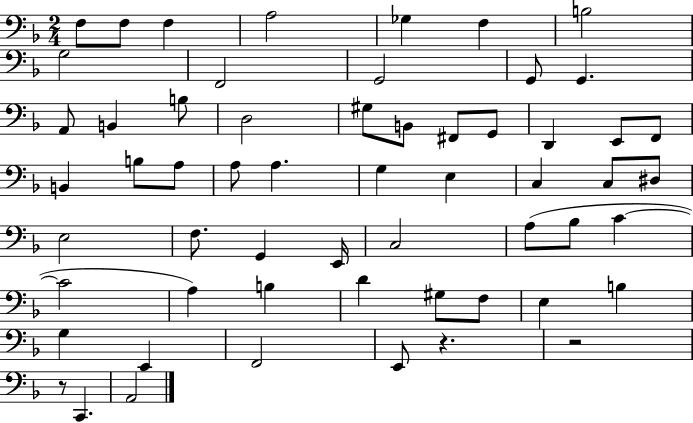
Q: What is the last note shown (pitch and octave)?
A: A2